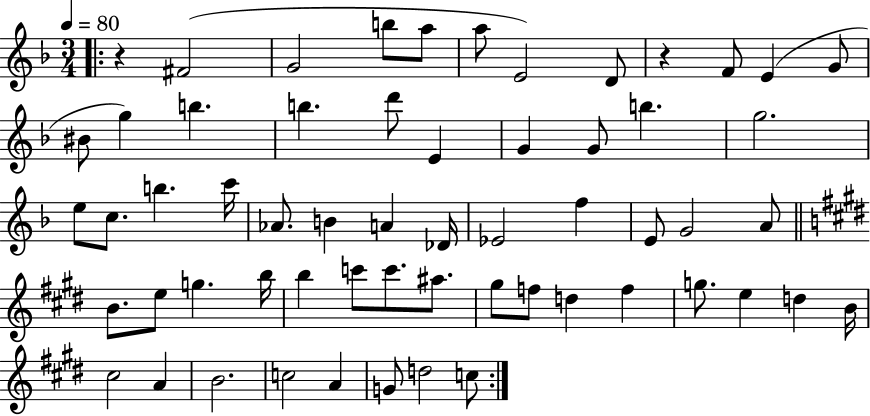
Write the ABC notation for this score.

X:1
T:
M:3/4
L:1/8
Q:1/4=80
K:F
|: z2 (^F4 | G4 =b a | a E4) D | z2 F (E2 G |
^B g2) =b3 | =b3 d' E2 | G2 G =b3 | g6 |
e c3/2 =b3 c'/2 | _A3/2 =B2 =A2 _D/2 | _E4 f2 | E G4 A ||
K:E
B3/2 e =g3 b/2 | b2 =c' =c'3/2 ^a3/2 | g =f =d2 =f2 | =g3/2 e2 =d2 B/2 |
c4 A2 | B6 | =c4 A2 | =G =d4 =c :|